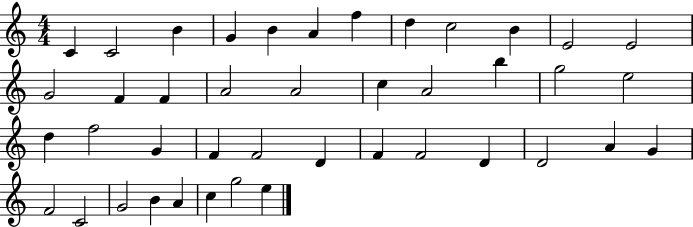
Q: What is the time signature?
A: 4/4